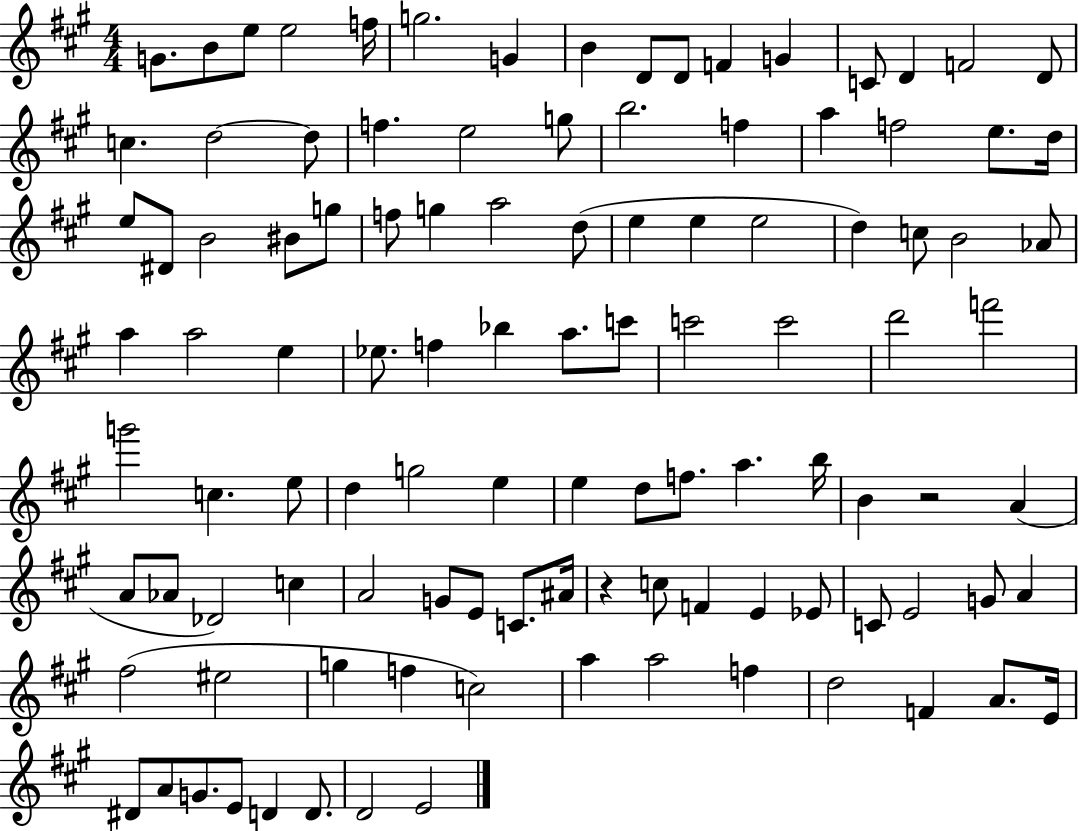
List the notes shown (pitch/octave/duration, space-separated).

G4/e. B4/e E5/e E5/h F5/s G5/h. G4/q B4/q D4/e D4/e F4/q G4/q C4/e D4/q F4/h D4/e C5/q. D5/h D5/e F5/q. E5/h G5/e B5/h. F5/q A5/q F5/h E5/e. D5/s E5/e D#4/e B4/h B#4/e G5/e F5/e G5/q A5/h D5/e E5/q E5/q E5/h D5/q C5/e B4/h Ab4/e A5/q A5/h E5/q Eb5/e. F5/q Bb5/q A5/e. C6/e C6/h C6/h D6/h F6/h G6/h C5/q. E5/e D5/q G5/h E5/q E5/q D5/e F5/e. A5/q. B5/s B4/q R/h A4/q A4/e Ab4/e Db4/h C5/q A4/h G4/e E4/e C4/e. A#4/s R/q C5/e F4/q E4/q Eb4/e C4/e E4/h G4/e A4/q F#5/h E#5/h G5/q F5/q C5/h A5/q A5/h F5/q D5/h F4/q A4/e. E4/s D#4/e A4/e G4/e. E4/e D4/q D4/e. D4/h E4/h